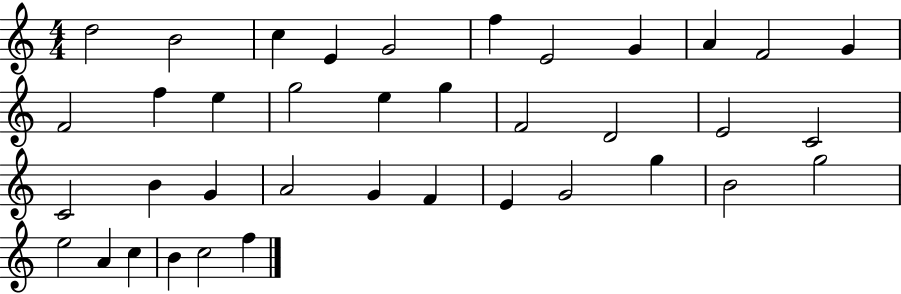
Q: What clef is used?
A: treble